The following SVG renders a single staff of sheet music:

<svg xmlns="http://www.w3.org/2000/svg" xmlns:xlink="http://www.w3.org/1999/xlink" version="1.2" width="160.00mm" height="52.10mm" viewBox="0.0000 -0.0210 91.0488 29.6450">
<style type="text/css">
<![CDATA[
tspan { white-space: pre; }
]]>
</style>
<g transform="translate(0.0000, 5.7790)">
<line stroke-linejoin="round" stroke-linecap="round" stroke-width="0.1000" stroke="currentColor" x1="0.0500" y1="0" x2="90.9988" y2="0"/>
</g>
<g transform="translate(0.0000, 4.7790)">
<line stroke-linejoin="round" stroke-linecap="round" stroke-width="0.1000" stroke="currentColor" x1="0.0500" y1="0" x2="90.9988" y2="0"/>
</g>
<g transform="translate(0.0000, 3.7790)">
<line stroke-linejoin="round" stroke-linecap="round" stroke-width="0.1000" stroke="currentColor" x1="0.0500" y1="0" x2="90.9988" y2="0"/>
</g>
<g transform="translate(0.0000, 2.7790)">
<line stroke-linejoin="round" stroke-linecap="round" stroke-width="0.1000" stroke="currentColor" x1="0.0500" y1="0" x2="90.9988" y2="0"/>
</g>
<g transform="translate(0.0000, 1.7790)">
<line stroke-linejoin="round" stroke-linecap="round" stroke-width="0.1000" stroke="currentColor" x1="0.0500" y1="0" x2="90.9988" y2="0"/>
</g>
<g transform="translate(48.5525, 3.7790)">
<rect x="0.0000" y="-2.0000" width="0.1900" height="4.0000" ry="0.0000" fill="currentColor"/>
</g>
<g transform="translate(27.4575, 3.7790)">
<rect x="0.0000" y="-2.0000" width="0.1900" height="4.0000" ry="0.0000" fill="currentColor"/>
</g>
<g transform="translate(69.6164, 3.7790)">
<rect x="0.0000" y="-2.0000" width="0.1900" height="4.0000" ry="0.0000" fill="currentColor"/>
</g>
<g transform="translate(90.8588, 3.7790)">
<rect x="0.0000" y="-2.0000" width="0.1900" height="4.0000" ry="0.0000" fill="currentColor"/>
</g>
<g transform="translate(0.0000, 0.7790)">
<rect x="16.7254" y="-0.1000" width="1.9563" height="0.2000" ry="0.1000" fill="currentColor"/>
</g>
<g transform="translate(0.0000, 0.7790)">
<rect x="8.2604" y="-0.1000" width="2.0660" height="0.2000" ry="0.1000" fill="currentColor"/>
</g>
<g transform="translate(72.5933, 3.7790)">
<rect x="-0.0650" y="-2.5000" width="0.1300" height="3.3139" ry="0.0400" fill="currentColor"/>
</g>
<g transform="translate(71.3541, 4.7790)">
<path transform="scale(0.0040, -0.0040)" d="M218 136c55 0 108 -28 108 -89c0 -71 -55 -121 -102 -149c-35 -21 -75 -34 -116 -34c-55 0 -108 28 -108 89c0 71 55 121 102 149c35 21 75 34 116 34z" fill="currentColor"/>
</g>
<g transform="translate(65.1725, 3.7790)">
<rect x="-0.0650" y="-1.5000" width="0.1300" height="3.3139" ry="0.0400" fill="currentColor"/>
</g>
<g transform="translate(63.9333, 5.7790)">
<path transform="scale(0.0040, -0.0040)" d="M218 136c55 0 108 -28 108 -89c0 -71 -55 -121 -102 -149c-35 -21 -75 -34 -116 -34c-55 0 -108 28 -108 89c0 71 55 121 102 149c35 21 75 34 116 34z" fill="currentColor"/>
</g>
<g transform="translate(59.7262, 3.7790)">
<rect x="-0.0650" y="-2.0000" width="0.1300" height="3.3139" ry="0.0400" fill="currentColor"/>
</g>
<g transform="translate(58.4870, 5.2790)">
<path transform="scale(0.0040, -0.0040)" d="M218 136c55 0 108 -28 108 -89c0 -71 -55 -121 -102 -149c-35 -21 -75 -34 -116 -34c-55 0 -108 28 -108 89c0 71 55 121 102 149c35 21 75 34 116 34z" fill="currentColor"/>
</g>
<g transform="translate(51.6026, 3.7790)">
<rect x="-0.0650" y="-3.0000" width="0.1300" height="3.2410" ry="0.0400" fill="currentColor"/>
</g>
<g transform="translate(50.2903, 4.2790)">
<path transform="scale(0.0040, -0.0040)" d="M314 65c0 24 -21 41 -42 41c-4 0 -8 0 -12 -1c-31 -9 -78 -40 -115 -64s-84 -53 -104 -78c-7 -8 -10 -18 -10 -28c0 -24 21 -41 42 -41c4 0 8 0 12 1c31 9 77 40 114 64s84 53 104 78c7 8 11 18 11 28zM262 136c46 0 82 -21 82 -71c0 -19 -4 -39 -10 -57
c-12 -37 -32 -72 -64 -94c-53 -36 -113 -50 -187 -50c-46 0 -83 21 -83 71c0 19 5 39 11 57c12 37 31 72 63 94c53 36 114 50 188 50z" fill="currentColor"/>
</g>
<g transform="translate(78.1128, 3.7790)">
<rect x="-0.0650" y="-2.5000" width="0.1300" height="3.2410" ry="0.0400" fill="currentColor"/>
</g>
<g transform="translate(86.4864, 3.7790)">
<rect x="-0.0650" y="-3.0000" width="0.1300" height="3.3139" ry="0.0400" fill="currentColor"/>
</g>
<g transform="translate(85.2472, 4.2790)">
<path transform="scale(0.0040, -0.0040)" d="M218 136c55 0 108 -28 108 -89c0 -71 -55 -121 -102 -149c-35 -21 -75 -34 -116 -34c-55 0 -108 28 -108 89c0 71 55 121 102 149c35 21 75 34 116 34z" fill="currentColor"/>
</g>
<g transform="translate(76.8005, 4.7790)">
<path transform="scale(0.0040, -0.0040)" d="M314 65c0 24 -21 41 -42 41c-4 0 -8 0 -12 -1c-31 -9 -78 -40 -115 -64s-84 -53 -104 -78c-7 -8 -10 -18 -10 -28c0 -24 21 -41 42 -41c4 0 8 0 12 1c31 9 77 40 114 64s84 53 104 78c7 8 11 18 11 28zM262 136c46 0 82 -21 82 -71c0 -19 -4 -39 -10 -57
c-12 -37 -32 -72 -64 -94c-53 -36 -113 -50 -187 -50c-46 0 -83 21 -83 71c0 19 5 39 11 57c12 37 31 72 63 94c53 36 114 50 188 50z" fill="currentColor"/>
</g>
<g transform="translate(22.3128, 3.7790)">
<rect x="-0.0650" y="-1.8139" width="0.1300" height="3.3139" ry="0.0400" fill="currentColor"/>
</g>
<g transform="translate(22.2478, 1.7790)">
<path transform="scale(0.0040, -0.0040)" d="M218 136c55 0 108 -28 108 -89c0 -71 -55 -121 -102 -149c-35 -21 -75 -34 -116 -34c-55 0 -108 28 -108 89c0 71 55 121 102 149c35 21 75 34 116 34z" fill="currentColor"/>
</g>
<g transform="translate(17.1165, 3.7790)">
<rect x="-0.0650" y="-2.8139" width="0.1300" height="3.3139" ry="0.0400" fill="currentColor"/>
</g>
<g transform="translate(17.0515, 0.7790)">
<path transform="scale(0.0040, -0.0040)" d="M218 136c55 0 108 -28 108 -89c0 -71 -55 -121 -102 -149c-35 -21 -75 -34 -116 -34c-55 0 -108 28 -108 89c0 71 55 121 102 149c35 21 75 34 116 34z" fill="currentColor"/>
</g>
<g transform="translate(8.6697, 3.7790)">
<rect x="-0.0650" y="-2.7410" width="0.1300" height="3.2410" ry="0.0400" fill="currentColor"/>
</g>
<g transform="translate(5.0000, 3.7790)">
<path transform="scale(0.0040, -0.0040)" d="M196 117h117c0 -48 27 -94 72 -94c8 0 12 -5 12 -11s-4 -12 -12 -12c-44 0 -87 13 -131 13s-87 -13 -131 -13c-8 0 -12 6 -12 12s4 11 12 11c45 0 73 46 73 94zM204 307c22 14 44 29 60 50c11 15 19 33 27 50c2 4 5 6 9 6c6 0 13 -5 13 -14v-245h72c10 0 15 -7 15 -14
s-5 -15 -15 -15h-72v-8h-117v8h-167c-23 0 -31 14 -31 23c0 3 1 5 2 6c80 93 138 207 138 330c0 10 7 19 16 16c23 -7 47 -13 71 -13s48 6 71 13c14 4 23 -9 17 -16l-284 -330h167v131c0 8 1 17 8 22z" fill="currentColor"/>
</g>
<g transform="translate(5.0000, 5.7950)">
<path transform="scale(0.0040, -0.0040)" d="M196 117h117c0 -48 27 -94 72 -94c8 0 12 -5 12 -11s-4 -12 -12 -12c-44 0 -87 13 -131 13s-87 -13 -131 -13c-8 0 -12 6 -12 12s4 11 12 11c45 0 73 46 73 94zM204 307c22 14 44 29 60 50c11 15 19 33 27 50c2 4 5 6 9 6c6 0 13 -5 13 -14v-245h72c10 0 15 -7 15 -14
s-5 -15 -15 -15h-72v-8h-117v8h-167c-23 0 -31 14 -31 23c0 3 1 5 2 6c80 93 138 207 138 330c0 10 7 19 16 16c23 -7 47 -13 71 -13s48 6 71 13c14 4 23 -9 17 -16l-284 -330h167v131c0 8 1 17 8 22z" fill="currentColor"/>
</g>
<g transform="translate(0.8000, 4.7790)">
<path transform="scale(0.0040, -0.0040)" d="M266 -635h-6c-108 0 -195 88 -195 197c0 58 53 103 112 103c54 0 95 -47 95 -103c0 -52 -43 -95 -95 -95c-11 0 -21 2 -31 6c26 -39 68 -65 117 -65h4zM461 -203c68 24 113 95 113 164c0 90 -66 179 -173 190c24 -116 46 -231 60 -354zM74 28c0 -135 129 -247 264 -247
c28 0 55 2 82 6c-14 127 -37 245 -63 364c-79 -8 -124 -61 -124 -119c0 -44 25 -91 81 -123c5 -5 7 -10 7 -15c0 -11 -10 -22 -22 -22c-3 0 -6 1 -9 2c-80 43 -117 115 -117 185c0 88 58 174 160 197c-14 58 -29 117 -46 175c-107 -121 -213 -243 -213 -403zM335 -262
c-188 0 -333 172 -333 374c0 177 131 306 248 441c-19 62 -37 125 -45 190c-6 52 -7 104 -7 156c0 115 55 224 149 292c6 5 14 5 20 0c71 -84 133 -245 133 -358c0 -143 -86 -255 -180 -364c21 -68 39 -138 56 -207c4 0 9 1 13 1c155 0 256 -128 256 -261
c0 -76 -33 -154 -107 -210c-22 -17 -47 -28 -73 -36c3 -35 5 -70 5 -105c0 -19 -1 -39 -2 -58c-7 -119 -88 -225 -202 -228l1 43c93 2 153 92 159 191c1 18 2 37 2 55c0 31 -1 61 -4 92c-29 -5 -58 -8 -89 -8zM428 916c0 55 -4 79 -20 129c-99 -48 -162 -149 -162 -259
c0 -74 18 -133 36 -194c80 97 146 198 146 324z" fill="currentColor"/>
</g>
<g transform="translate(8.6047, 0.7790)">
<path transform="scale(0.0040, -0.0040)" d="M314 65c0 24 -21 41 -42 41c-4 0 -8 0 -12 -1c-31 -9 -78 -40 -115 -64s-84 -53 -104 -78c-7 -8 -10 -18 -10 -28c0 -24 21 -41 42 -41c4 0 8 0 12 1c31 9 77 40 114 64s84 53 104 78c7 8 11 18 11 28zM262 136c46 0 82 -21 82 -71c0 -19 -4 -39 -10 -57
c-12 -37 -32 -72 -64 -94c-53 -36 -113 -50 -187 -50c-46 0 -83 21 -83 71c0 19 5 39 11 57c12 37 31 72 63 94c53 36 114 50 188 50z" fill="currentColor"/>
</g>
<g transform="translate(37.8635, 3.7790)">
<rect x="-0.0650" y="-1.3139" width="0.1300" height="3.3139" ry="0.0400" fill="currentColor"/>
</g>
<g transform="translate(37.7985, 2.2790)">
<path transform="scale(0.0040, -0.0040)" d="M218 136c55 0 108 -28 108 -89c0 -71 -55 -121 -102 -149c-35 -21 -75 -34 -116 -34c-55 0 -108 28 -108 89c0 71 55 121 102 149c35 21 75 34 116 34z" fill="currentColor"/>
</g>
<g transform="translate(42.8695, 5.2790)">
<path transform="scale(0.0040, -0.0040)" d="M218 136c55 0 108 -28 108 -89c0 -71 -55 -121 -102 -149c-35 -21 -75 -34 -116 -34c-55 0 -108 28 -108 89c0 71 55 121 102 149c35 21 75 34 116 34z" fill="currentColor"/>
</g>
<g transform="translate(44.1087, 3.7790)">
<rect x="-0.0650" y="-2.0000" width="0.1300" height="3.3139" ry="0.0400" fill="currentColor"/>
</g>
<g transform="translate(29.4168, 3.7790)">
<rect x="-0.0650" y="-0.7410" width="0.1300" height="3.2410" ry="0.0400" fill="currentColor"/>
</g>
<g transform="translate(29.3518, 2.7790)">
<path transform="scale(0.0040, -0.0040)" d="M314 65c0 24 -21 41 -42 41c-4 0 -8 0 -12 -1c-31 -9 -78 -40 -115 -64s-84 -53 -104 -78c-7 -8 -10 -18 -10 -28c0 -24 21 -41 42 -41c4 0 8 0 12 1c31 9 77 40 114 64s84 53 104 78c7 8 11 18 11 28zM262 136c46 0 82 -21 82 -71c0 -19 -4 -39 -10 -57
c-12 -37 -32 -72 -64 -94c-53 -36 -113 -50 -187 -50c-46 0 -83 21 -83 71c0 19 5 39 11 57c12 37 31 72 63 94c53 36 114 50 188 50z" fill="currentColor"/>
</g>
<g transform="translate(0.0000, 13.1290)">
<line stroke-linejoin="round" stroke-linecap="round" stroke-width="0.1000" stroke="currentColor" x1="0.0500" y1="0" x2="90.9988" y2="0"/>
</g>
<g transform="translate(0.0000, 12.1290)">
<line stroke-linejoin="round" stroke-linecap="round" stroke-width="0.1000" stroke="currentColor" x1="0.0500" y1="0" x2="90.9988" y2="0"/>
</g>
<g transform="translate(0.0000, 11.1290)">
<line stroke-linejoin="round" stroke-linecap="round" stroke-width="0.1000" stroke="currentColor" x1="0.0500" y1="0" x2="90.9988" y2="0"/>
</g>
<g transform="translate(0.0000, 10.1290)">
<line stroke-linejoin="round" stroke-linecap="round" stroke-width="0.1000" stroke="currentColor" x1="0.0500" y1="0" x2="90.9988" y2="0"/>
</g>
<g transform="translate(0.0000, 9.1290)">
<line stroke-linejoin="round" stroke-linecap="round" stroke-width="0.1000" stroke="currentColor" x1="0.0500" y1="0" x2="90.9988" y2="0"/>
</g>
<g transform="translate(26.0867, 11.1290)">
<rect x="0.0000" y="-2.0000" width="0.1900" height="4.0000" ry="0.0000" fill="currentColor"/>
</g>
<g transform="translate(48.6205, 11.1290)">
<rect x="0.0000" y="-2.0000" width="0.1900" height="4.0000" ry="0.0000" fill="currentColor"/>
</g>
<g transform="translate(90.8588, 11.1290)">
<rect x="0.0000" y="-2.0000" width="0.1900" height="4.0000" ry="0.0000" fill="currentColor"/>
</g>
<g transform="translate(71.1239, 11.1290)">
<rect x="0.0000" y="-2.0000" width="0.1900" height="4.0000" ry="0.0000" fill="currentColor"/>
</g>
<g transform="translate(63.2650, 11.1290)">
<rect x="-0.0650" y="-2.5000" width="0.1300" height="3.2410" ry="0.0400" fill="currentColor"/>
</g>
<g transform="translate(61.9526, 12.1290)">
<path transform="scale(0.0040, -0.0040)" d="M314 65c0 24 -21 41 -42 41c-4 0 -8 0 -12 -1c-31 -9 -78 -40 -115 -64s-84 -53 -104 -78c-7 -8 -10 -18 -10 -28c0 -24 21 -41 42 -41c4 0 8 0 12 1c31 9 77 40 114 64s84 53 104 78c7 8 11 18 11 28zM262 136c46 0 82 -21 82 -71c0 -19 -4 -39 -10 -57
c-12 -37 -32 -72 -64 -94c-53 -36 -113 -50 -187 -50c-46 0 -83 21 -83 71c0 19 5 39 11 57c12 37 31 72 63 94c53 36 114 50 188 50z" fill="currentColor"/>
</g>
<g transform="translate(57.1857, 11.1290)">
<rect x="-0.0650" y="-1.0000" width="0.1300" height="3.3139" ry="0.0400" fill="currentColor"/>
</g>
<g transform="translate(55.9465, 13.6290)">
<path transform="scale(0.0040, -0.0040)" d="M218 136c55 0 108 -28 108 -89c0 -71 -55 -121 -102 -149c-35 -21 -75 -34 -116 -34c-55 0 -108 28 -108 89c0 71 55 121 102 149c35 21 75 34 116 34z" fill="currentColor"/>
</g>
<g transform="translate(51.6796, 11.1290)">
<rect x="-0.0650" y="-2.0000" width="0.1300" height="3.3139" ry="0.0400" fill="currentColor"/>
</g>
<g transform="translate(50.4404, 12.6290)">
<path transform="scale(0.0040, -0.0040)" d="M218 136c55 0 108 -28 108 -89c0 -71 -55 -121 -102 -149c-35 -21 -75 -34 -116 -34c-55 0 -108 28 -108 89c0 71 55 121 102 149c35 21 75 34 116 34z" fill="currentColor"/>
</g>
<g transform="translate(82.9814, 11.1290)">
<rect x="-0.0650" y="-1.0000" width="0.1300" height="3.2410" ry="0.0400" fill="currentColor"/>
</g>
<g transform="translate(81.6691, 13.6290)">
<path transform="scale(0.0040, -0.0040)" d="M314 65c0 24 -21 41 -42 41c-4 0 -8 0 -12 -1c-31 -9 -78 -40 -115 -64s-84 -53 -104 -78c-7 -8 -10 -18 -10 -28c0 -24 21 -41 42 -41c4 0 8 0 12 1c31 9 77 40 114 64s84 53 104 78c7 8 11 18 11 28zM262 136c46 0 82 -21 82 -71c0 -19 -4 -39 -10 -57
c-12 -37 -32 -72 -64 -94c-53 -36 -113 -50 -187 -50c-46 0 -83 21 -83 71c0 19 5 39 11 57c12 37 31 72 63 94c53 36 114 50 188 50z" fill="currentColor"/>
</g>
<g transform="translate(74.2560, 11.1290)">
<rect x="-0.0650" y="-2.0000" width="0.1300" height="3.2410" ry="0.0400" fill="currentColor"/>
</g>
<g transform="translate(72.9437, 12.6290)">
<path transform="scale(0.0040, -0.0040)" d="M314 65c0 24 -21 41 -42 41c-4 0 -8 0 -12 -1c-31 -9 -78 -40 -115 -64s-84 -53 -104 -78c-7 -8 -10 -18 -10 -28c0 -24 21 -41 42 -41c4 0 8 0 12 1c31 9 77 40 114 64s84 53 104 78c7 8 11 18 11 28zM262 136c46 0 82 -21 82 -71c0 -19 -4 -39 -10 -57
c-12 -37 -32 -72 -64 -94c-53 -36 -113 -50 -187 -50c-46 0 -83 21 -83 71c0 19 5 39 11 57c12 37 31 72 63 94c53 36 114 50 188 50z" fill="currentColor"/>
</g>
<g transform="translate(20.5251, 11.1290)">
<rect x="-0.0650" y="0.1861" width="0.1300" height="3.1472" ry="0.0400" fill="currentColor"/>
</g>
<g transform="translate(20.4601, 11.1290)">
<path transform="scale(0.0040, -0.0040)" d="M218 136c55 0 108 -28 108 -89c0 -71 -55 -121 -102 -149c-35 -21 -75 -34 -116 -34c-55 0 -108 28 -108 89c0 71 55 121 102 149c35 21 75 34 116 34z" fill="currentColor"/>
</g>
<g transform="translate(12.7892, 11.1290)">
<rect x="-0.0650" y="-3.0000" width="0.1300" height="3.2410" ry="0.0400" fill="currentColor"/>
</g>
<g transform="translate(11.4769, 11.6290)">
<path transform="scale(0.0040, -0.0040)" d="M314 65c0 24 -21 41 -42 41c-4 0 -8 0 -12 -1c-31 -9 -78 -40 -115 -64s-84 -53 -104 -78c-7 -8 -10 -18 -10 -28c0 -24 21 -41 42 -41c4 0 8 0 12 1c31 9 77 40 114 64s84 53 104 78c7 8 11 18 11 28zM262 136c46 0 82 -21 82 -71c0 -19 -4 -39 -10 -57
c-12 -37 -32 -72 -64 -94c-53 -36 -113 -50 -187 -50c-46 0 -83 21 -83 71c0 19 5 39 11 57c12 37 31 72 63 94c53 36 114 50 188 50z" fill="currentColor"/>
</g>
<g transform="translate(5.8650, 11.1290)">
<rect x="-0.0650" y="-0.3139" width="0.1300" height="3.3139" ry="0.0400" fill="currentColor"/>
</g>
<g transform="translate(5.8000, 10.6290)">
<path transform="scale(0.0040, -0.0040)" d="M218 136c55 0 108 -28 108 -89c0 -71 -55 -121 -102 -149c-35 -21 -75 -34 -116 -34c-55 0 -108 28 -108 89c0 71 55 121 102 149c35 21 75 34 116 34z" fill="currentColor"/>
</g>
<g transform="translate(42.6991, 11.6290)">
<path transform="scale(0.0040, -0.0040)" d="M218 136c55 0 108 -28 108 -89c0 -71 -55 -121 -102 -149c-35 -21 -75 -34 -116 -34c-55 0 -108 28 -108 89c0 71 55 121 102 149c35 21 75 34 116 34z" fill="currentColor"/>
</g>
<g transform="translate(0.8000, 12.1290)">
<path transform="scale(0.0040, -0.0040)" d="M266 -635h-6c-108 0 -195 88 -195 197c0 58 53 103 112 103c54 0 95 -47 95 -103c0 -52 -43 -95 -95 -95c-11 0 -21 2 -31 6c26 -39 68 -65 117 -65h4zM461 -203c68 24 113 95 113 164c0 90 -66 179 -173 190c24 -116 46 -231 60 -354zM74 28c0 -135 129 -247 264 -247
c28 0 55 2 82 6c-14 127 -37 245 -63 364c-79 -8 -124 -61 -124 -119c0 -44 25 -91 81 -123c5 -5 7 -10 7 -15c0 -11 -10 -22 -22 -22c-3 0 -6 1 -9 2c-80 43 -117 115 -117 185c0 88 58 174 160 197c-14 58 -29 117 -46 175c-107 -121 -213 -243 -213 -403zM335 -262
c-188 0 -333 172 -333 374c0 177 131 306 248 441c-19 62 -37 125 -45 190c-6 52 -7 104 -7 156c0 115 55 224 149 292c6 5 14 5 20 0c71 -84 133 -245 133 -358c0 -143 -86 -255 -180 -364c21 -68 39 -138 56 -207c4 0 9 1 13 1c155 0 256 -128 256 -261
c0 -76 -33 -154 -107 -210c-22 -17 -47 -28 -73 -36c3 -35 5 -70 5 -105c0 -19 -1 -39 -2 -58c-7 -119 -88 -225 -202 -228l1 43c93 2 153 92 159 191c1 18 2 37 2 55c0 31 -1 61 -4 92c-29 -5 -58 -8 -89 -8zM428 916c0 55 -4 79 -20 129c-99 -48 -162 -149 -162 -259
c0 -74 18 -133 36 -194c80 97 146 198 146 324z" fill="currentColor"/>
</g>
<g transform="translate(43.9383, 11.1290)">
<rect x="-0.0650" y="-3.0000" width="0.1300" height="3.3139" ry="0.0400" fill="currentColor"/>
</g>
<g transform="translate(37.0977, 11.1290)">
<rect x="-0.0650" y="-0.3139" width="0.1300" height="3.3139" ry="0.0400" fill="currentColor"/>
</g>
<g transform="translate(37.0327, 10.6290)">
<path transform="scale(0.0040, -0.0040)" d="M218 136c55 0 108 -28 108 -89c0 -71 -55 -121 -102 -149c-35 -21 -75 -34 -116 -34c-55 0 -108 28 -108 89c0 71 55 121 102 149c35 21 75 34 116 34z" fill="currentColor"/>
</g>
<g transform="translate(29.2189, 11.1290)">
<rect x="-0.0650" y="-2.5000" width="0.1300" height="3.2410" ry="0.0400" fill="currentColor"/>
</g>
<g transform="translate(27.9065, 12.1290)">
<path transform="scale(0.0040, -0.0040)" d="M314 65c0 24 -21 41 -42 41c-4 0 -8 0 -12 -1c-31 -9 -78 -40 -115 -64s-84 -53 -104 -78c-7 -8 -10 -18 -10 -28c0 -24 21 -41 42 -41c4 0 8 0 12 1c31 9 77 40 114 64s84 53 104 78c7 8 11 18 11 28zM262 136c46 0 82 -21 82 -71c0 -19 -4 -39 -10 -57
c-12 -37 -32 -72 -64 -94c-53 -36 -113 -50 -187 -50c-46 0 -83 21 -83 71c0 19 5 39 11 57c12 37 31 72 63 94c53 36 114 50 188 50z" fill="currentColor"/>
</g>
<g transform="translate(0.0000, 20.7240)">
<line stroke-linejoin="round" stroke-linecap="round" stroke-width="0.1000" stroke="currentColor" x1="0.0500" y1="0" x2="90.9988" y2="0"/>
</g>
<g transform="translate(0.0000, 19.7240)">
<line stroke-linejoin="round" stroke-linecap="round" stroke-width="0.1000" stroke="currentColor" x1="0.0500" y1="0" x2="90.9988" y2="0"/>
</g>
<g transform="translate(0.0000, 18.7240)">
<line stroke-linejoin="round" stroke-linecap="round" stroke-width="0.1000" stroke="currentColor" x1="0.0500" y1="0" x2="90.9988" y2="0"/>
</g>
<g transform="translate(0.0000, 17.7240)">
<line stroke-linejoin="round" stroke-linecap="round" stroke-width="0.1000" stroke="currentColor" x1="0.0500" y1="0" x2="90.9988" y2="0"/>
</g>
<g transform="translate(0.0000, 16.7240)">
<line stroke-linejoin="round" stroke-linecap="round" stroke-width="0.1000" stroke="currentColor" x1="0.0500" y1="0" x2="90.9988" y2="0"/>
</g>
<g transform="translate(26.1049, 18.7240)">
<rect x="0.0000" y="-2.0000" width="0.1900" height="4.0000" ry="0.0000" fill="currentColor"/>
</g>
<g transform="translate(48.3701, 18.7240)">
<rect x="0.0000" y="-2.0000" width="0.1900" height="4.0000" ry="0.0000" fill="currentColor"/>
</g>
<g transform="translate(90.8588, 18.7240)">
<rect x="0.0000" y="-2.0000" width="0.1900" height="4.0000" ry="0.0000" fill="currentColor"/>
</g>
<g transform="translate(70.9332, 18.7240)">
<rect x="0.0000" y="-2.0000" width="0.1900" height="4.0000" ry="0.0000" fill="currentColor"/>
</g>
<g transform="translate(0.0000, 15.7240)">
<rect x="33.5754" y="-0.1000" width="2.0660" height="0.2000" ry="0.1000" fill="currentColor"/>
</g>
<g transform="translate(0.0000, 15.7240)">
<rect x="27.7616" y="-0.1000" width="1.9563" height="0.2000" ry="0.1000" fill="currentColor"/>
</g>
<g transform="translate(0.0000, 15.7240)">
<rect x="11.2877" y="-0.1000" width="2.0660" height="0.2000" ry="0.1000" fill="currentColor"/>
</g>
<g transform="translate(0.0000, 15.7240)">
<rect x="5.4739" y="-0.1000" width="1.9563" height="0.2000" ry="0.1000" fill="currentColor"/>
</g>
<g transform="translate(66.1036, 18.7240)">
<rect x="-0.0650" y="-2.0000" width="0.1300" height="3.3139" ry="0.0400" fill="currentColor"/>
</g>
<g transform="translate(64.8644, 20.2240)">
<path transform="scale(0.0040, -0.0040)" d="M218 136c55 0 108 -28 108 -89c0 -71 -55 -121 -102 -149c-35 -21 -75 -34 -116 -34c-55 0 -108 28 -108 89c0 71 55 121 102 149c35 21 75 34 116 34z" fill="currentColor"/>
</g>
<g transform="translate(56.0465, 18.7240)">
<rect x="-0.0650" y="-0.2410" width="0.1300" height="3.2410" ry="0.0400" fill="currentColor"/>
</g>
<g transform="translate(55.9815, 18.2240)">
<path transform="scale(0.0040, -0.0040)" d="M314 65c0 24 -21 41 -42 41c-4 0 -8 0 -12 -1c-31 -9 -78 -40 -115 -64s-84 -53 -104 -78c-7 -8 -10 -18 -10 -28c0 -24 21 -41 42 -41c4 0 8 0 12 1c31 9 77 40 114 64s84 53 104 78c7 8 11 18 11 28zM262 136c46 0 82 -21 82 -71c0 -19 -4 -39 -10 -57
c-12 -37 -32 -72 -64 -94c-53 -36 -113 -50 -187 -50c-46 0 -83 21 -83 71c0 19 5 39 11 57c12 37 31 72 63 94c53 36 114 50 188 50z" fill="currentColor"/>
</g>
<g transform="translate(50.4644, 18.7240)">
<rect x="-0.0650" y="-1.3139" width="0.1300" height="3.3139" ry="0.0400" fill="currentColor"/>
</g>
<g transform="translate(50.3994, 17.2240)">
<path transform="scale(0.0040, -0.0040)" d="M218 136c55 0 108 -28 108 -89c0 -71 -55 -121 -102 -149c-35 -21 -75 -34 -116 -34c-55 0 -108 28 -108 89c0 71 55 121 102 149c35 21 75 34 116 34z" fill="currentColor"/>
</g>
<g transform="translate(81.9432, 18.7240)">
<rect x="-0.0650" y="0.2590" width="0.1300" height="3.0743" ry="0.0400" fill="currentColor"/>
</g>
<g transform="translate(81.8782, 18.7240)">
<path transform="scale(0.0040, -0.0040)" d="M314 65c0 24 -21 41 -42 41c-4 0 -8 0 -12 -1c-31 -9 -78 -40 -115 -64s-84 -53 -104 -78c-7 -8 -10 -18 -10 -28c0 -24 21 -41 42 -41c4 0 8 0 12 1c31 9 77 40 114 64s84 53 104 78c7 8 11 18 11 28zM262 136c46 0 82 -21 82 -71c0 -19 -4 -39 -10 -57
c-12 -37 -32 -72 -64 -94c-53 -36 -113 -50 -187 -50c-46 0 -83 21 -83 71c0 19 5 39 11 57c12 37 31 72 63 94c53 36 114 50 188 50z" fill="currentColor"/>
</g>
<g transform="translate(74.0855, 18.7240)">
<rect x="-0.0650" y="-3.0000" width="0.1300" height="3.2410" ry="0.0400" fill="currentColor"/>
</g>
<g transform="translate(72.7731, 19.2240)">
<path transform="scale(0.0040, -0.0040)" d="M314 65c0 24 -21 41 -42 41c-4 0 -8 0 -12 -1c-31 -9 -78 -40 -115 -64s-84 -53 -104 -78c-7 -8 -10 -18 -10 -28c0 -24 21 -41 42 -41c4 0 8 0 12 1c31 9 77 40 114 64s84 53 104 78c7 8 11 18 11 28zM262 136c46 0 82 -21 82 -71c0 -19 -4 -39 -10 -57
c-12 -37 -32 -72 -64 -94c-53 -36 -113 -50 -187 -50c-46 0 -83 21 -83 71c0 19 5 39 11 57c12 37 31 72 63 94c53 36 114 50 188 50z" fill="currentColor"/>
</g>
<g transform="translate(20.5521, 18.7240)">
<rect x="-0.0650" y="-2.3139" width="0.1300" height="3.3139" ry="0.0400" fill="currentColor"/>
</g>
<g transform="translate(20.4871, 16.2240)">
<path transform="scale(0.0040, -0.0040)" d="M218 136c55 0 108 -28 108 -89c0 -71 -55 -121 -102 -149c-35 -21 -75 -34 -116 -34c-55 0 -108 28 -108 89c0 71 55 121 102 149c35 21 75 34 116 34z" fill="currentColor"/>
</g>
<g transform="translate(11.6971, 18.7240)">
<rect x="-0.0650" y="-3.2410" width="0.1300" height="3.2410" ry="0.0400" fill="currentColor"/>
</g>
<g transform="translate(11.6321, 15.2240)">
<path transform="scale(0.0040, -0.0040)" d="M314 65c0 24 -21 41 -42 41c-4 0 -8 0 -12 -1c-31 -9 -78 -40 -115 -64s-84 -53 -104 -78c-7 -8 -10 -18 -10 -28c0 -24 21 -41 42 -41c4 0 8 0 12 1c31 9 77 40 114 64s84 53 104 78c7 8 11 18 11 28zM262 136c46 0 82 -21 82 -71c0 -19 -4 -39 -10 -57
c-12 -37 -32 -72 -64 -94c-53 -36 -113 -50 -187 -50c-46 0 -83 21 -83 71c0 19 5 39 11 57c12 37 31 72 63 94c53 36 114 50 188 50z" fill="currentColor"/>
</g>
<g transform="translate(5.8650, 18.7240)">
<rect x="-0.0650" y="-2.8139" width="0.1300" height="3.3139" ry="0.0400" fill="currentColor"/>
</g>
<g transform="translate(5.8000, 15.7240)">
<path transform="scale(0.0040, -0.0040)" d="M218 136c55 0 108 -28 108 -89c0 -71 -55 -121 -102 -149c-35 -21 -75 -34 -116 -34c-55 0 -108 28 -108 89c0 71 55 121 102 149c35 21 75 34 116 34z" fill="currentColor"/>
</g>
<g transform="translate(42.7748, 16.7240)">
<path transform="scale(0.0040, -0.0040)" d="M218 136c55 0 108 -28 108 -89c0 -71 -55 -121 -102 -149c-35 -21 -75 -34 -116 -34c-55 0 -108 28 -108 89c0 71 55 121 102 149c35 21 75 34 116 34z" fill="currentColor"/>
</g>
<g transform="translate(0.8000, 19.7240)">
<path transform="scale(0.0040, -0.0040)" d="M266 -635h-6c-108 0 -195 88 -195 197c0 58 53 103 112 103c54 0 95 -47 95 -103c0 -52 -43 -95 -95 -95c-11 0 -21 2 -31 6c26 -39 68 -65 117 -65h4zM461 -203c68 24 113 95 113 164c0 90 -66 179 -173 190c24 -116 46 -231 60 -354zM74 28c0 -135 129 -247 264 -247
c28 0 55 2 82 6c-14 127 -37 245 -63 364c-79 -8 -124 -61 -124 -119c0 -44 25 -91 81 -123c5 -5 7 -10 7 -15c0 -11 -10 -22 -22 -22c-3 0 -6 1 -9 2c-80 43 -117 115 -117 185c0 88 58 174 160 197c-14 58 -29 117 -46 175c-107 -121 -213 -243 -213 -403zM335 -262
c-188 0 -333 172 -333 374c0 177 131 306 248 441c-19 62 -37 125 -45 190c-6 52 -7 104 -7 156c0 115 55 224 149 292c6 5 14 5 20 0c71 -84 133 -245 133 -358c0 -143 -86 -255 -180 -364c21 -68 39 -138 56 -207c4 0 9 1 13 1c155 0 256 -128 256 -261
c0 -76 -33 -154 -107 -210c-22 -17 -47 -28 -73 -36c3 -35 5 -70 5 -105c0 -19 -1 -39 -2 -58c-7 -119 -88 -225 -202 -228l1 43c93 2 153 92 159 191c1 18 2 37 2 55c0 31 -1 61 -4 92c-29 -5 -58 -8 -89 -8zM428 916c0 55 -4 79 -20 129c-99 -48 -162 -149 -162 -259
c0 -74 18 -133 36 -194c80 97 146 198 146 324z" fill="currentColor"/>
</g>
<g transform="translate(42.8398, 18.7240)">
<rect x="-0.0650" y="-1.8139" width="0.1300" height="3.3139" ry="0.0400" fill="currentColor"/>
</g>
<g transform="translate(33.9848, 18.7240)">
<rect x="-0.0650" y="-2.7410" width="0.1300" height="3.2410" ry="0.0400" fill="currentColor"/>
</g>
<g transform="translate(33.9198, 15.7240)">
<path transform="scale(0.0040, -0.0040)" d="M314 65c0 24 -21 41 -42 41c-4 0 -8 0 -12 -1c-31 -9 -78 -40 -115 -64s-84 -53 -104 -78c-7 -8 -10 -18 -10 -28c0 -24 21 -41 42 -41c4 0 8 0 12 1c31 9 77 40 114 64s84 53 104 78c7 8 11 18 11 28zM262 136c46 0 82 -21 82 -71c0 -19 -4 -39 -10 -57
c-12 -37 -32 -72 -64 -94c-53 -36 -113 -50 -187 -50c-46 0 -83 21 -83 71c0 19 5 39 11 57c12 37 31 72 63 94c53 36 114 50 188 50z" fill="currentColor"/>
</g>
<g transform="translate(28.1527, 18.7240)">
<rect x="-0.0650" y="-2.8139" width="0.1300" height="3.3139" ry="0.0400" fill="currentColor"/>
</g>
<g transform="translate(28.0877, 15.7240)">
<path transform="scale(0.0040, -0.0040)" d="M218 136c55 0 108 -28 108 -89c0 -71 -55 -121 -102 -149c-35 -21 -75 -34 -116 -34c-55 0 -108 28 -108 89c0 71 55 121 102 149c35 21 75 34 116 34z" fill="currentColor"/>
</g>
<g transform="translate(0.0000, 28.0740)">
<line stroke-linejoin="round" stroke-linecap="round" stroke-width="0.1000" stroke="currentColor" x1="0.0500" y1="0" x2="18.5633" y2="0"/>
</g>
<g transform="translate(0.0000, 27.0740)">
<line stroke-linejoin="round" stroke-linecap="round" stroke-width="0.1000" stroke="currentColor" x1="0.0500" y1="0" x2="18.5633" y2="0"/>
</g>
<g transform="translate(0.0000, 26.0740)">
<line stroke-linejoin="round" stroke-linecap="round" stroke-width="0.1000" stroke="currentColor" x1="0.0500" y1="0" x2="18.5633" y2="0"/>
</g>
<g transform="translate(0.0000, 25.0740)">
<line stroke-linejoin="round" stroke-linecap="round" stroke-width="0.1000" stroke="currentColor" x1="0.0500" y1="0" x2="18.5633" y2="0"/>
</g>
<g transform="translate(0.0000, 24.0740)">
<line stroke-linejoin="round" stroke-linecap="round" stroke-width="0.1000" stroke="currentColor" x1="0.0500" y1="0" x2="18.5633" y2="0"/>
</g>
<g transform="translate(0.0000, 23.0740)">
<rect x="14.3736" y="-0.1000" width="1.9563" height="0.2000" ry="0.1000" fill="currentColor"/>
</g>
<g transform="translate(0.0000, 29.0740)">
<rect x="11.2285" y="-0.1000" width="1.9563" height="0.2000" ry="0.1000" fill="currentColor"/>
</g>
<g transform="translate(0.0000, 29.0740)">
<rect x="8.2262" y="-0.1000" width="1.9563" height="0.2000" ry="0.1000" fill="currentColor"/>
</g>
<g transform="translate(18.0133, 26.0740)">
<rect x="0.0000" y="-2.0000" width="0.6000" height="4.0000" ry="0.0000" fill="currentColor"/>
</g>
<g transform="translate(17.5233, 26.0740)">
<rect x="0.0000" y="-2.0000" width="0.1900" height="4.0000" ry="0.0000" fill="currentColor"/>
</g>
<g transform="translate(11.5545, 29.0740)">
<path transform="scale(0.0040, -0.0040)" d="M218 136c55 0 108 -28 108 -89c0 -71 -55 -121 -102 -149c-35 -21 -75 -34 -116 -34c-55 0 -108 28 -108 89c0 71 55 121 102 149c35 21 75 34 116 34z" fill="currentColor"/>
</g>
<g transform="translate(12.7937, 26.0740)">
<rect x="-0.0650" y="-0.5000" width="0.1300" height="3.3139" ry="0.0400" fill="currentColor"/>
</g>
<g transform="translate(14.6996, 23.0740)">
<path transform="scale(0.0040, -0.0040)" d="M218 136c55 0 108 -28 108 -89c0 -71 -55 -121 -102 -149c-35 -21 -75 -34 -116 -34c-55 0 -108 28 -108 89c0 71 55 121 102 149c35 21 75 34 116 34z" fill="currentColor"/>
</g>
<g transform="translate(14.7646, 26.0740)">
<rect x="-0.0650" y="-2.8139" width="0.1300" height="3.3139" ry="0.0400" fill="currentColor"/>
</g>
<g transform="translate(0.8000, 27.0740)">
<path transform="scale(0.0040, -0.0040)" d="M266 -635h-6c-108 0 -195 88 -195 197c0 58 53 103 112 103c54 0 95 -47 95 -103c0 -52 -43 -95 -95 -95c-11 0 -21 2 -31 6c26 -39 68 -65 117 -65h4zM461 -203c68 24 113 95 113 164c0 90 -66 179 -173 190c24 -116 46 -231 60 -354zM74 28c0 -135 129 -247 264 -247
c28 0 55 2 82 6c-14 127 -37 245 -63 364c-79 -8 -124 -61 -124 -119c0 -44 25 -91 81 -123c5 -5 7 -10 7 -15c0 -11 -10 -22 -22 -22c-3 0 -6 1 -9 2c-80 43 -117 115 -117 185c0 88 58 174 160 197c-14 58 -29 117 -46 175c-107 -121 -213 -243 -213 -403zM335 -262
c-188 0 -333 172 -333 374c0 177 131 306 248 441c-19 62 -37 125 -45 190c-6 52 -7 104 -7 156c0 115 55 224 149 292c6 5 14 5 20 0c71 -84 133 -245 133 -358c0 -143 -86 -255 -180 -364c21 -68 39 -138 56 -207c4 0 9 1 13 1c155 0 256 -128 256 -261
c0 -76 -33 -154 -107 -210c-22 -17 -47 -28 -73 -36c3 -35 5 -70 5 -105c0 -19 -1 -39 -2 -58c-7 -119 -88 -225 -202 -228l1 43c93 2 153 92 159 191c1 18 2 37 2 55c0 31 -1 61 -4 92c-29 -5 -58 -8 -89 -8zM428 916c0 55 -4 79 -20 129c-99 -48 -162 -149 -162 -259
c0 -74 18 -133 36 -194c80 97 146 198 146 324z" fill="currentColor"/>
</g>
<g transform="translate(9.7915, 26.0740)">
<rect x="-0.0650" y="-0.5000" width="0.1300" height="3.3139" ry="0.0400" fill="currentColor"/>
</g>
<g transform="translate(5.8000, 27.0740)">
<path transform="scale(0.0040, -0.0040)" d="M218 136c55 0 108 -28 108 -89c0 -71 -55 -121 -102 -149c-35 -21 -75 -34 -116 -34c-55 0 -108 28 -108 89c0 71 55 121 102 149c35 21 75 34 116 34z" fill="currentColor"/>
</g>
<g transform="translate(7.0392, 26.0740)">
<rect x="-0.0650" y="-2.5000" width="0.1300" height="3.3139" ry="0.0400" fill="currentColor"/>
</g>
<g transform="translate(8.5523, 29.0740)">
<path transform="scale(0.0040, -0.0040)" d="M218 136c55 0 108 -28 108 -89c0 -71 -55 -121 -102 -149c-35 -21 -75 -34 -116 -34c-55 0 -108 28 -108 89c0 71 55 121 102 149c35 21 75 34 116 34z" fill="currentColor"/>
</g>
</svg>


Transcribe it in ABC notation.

X:1
T:
M:4/4
L:1/8
K:C
a4 a2 f2 | d4 e2 F2 | A4 F2 E2 | G2 G4 A2 |
c2 A4 B2 | G4 c2 A2 | F2 D2 G4 | F4 D4 |
a2 b4 g2 | a2 a4 f2 | e2 c4 F2 | A4 B4 |
G2 C2 C2 a2 |]